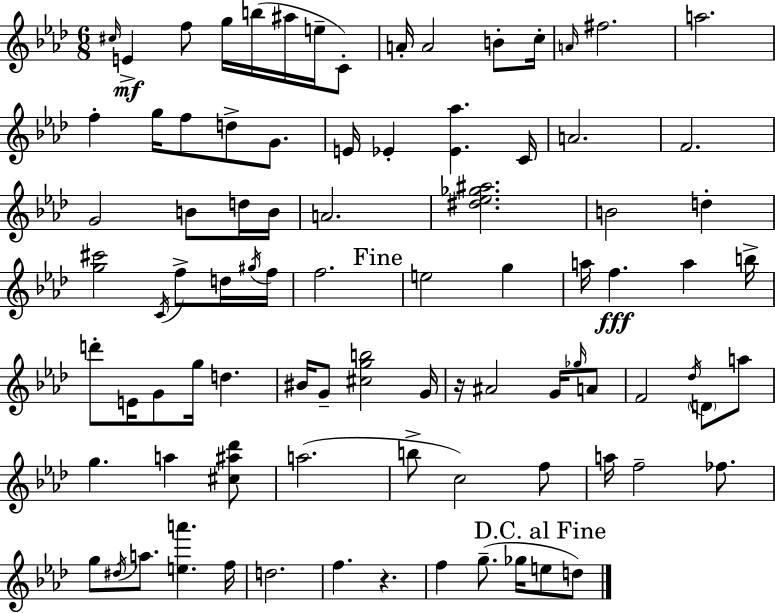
{C#5/s} E4/q F5/e G5/s B5/s A#5/s E5/s C4/e A4/s A4/h B4/e C5/s {A4/s} F#5/h. A5/h. F5/q G5/s F5/e D5/e G4/e. E4/s Eb4/q [Eb4,Ab5]/q. C4/s A4/h. F4/h. G4/h B4/e D5/s B4/s A4/h. [D#5,Eb5,Gb5,A#5]/h. B4/h D5/q [G5,C#6]/h {C4/s} F5/e D5/s {G#5/s} F5/s F5/h. E5/h G5/q A5/s F5/q. A5/q B5/s D6/e E4/s G4/e G5/s D5/q. B#4/s G4/e [C#5,G5,B5]/h G4/s R/s A#4/h G4/s {Gb5/s} A4/e F4/h {Db5/s} D4/e A5/e G5/q. A5/q [C#5,A#5,Db6]/e A5/h. B5/e C5/h F5/e A5/s F5/h Fb5/e. G5/e {D#5/s} A5/e. [E5,A6]/q. F5/s D5/h. F5/q. R/q. F5/q G5/e. Gb5/s E5/e D5/e